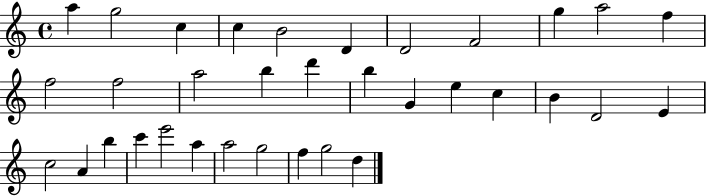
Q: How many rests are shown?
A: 0